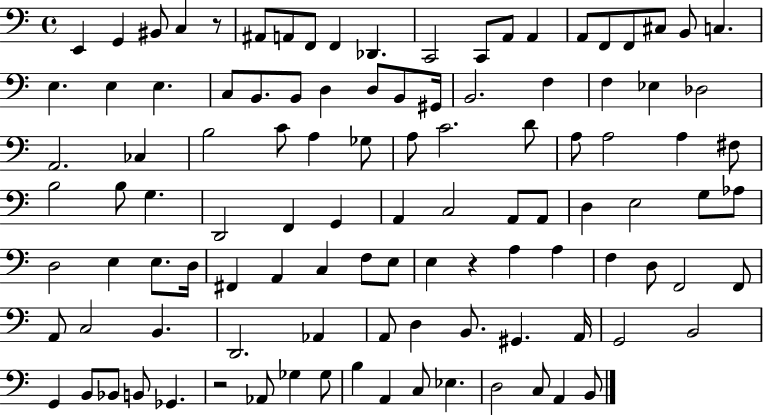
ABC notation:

X:1
T:
M:C
L:1/8
K:C clef=bass
E,,2 G,,2 ^B,, C,2 z | ^A,, =A,, F,, F,,2 _D,,3 | C,,4 C,, A,, A,,2 | A,, F,, F,, ^C, B,, =C,3 |
E,3 E,2 E,3 | C, B,,3/2 B,, D,2 D, B,, ^G,,/2 | B,,6 F,2 | F,2 _E,2 _D,4 |
A,,6 _C,2 | B,4 C A,2 _G, | A, C6 D | A, A,4 A,2 ^F, |
B,4 B, G,3 | D,,4 F,,2 G,,2 | A,,2 C,4 A,, A,, | D,2 E,4 G, _A, |
D,4 E,2 E,3/2 D,/2 | ^F,,2 A,,2 C,2 =F, E, | E,2 z2 A,2 A,2 | F,2 D, F,,4 F,, |
A,, C,4 B,,3 | D,,6 _A,,2 | A,, D,2 B,,3/2 ^G,,3 A,,/2 | G,,4 B,,4 |
G,,2 B,, _B,, =B,, _G,,3 | z4 _A,, _G,2 _G, | B,2 A,,2 C, _E,3 | D,4 C, A,,2 B,, |]